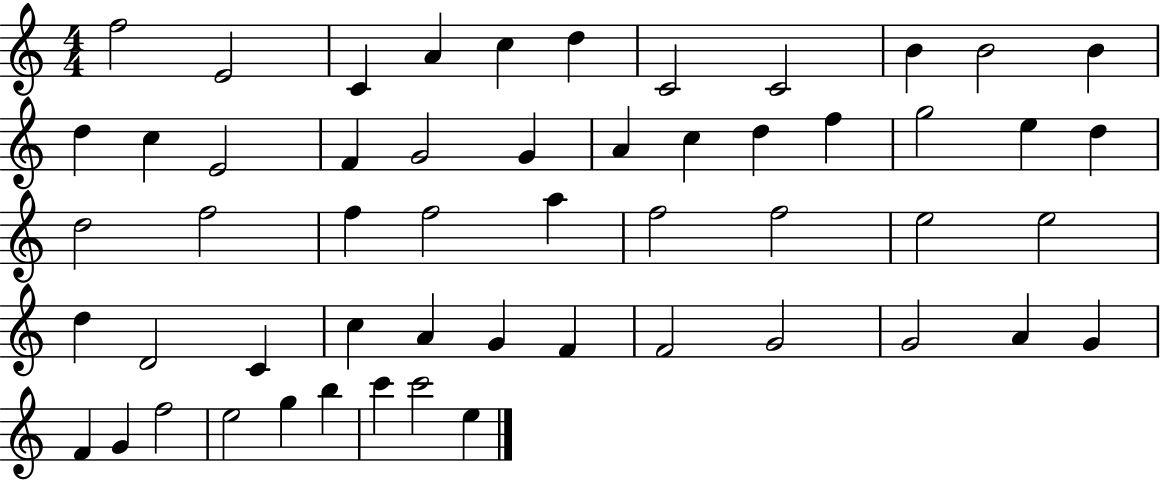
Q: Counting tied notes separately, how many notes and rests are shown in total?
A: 54